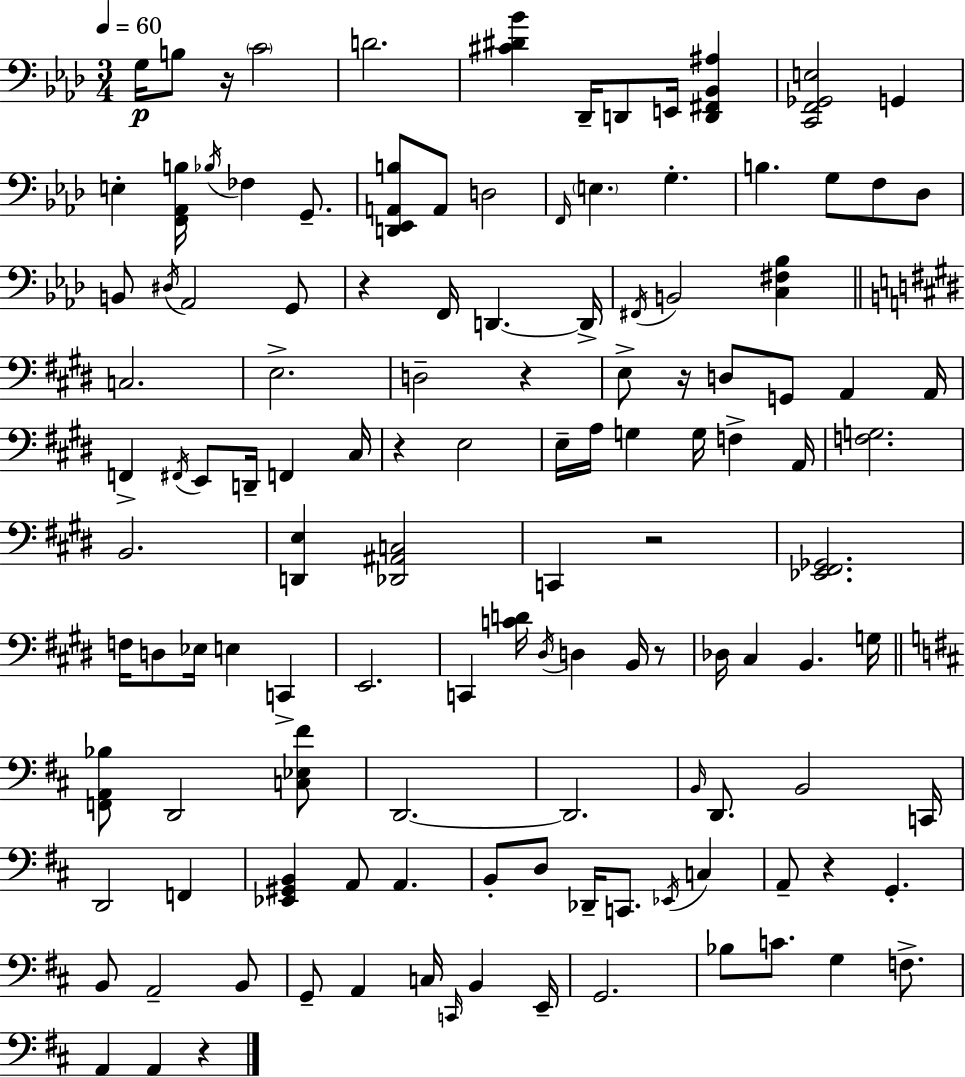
G3/s B3/e R/s C4/h D4/h. [C#4,D#4,Bb4]/q Db2/s D2/e E2/s [D2,F#2,Bb2,A#3]/q [C2,F2,Gb2,E3]/h G2/q E3/q [F2,Ab2,B3]/s {Bb3/s} Fb3/q G2/e. [D2,Eb2,A2,B3]/e A2/e D3/h {F2/s} E3/q. G3/q. B3/q. G3/e F3/e Db3/e B2/e {D#3/s} Ab2/h G2/e R/q F2/s D2/q. D2/s {F#2/s} B2/h [C3,F#3,Bb3]/q C3/h. E3/h. D3/h R/q E3/e R/s D3/e G2/e A2/q A2/s F2/q {F#2/s} E2/e D2/s F2/q C#3/s R/q E3/h E3/s A3/s G3/q G3/s F3/q A2/s [F3,G3]/h. B2/h. [D2,E3]/q [Db2,A#2,C3]/h C2/q R/h [Eb2,F#2,Gb2]/h. F3/s D3/e Eb3/s E3/q C2/q E2/h. C2/q [C4,D4]/s {D#3/s} D3/q B2/s R/e Db3/s C#3/q B2/q. G3/s [F2,A2,Bb3]/e D2/h [C3,Eb3,F#4]/e D2/h. D2/h. {B2/s} D2/e. B2/h C2/s D2/h F2/q [Eb2,G#2,B2]/q A2/e A2/q. B2/e D3/e Db2/s C2/e. {Eb2/s} C3/q A2/e R/q G2/q. B2/e A2/h B2/e G2/e A2/q C3/s {C2/s} B2/q E2/s G2/h. Bb3/e C4/e. G3/q F3/e. A2/q A2/q R/q